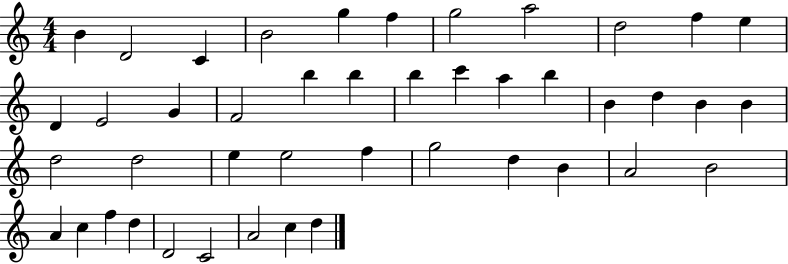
X:1
T:
M:4/4
L:1/8
K:C
B2 D4 C2 | B4 g2 f2 | g4 a4 | d4 f2 e2 |
D2 E4 G2 | F4 b2 b2 | b2 c'2 a2 b2 | B2 d2 B2 B2 |
d4 d4 | e2 e4 f2 | g4 d2 B2 | A4 B4 |
A2 c2 f2 d2 | D4 C4 | A4 c2 d2 |]